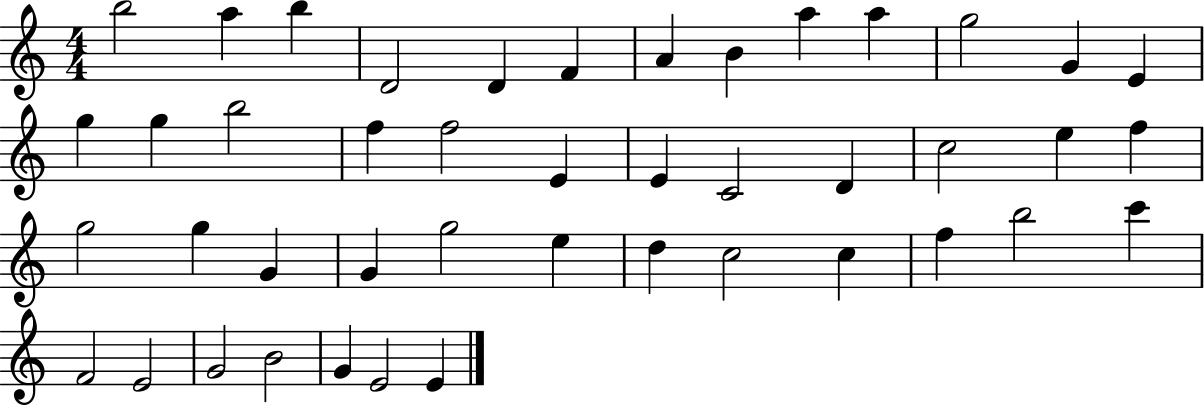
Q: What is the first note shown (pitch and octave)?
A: B5